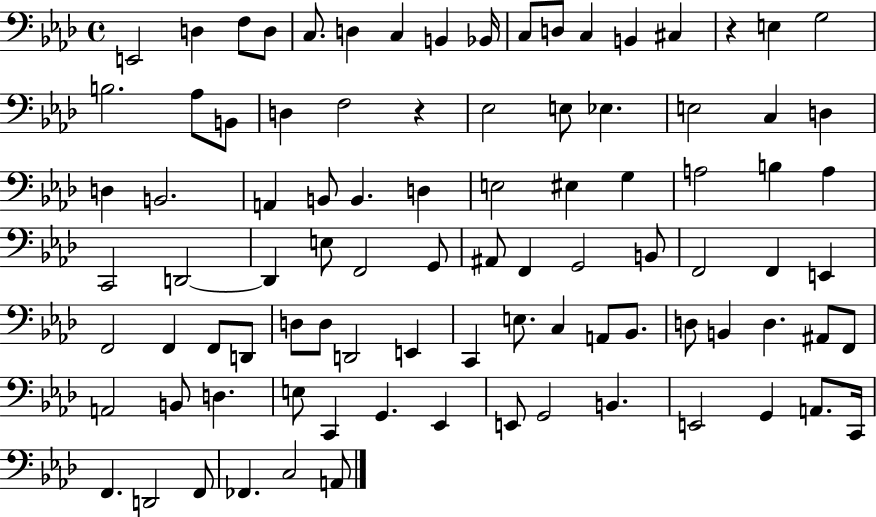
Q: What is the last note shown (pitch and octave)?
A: A2